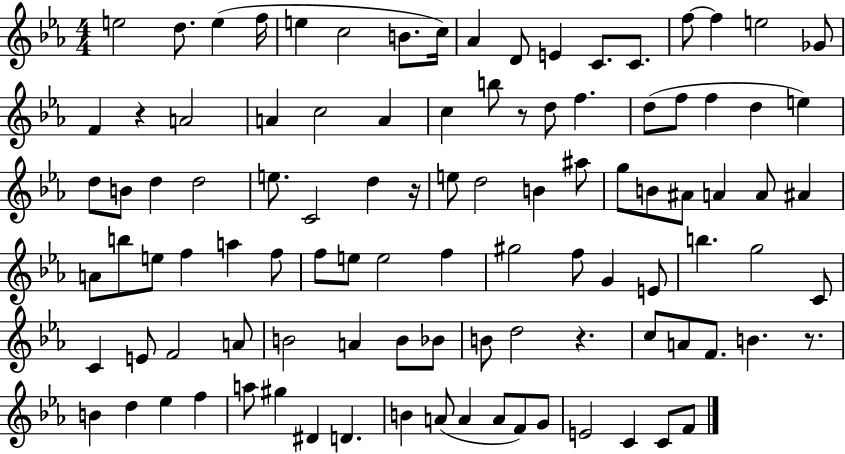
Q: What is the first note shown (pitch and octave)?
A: E5